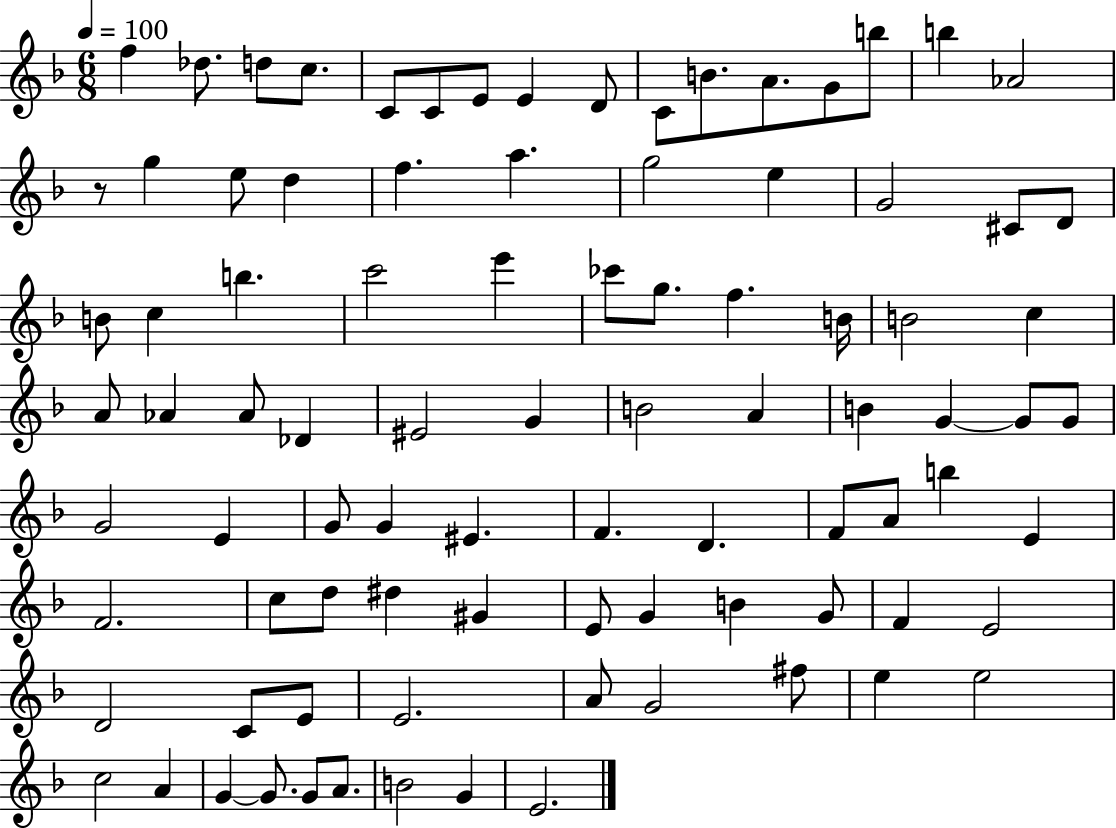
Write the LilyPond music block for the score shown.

{
  \clef treble
  \numericTimeSignature
  \time 6/8
  \key f \major
  \tempo 4 = 100
  f''4 des''8. d''8 c''8. | c'8 c'8 e'8 e'4 d'8 | c'8 b'8. a'8. g'8 b''8 | b''4 aes'2 | \break r8 g''4 e''8 d''4 | f''4. a''4. | g''2 e''4 | g'2 cis'8 d'8 | \break b'8 c''4 b''4. | c'''2 e'''4 | ces'''8 g''8. f''4. b'16 | b'2 c''4 | \break a'8 aes'4 aes'8 des'4 | eis'2 g'4 | b'2 a'4 | b'4 g'4~ g'8 g'8 | \break g'2 e'4 | g'8 g'4 eis'4. | f'4. d'4. | f'8 a'8 b''4 e'4 | \break f'2. | c''8 d''8 dis''4 gis'4 | e'8 g'4 b'4 g'8 | f'4 e'2 | \break d'2 c'8 e'8 | e'2. | a'8 g'2 fis''8 | e''4 e''2 | \break c''2 a'4 | g'4~ g'8. g'8 a'8. | b'2 g'4 | e'2. | \break \bar "|."
}